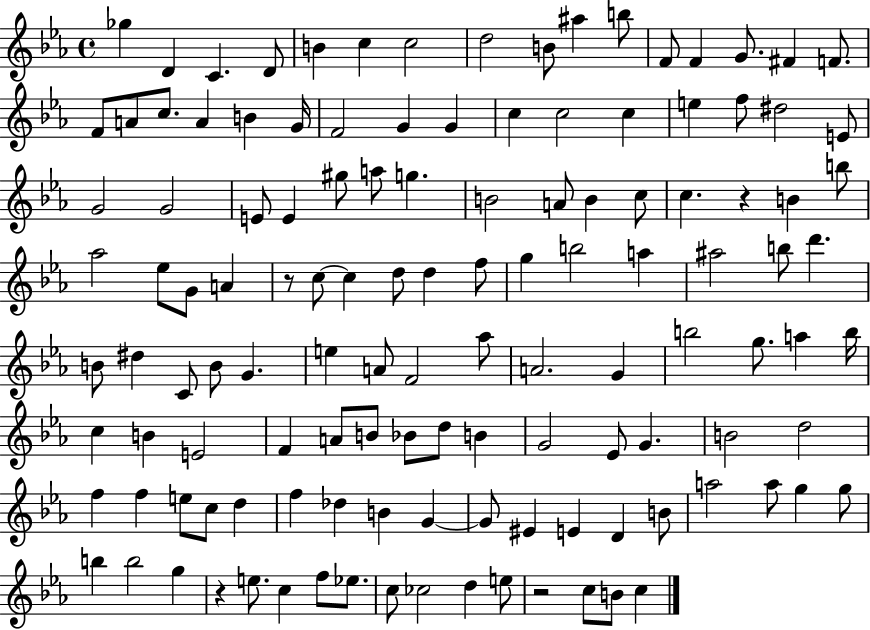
{
  \clef treble
  \time 4/4
  \defaultTimeSignature
  \key ees \major
  ges''4 d'4 c'4. d'8 | b'4 c''4 c''2 | d''2 b'8 ais''4 b''8 | f'8 f'4 g'8. fis'4 f'8. | \break f'8 a'8 c''8. a'4 b'4 g'16 | f'2 g'4 g'4 | c''4 c''2 c''4 | e''4 f''8 dis''2 e'8 | \break g'2 g'2 | e'8 e'4 gis''8 a''8 g''4. | b'2 a'8 b'4 c''8 | c''4. r4 b'4 b''8 | \break aes''2 ees''8 g'8 a'4 | r8 c''8~ c''4 d''8 d''4 f''8 | g''4 b''2 a''4 | ais''2 b''8 d'''4. | \break b'8 dis''4 c'8 b'8 g'4. | e''4 a'8 f'2 aes''8 | a'2. g'4 | b''2 g''8. a''4 b''16 | \break c''4 b'4 e'2 | f'4 a'8 b'8 bes'8 d''8 b'4 | g'2 ees'8 g'4. | b'2 d''2 | \break f''4 f''4 e''8 c''8 d''4 | f''4 des''4 b'4 g'4~ | g'8 eis'4 e'4 d'4 b'8 | a''2 a''8 g''4 g''8 | \break b''4 b''2 g''4 | r4 e''8. c''4 f''8 ees''8. | c''8 ces''2 d''4 e''8 | r2 c''8 b'8 c''4 | \break \bar "|."
}